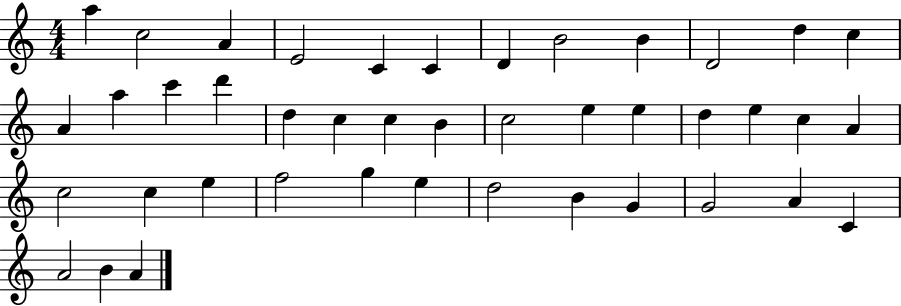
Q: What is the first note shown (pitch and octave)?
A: A5